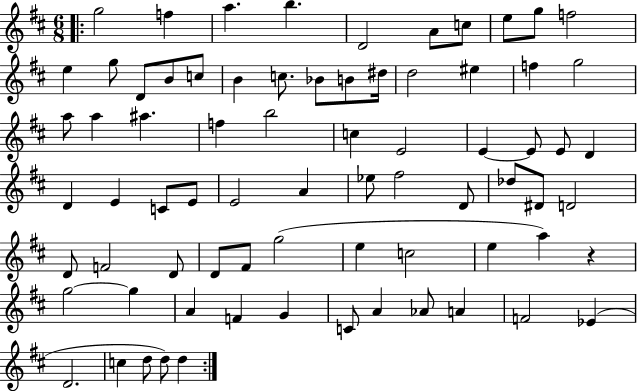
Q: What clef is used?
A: treble